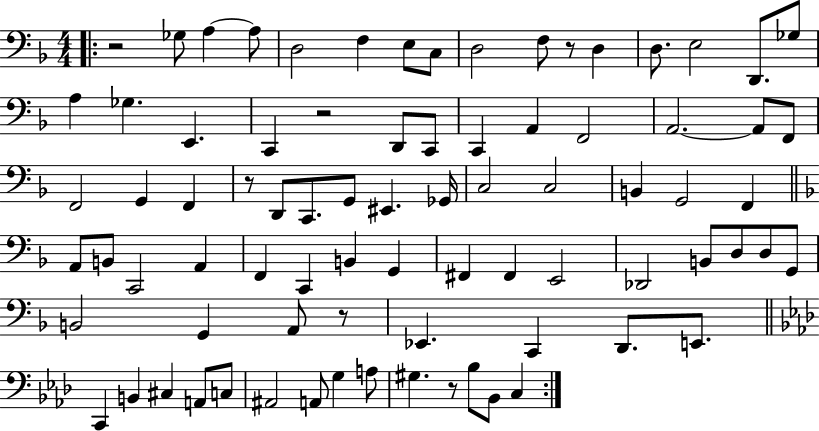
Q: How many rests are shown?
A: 6